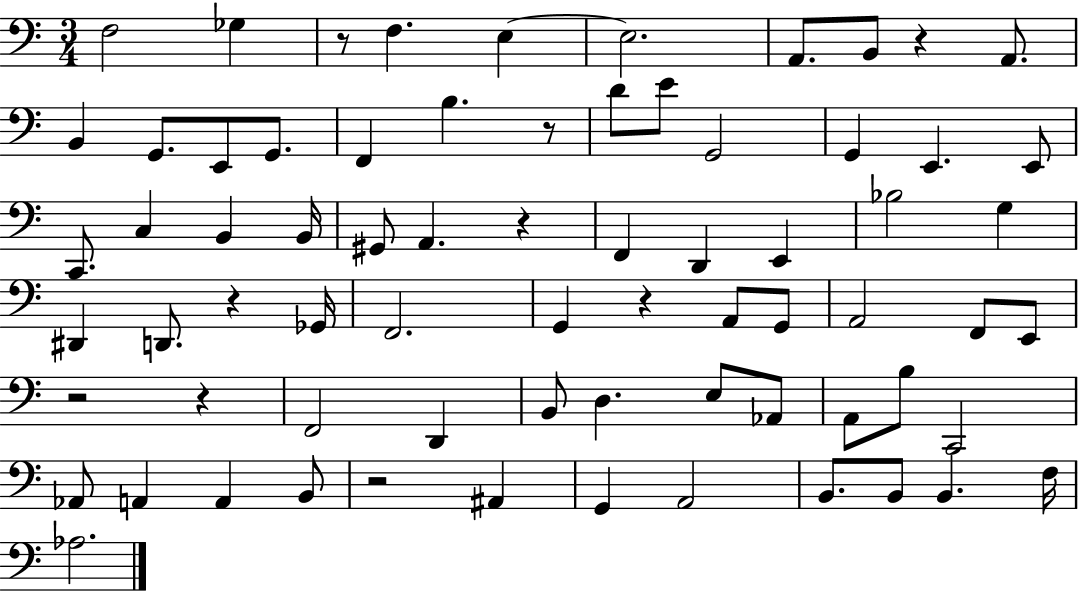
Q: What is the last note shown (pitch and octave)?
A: Ab3